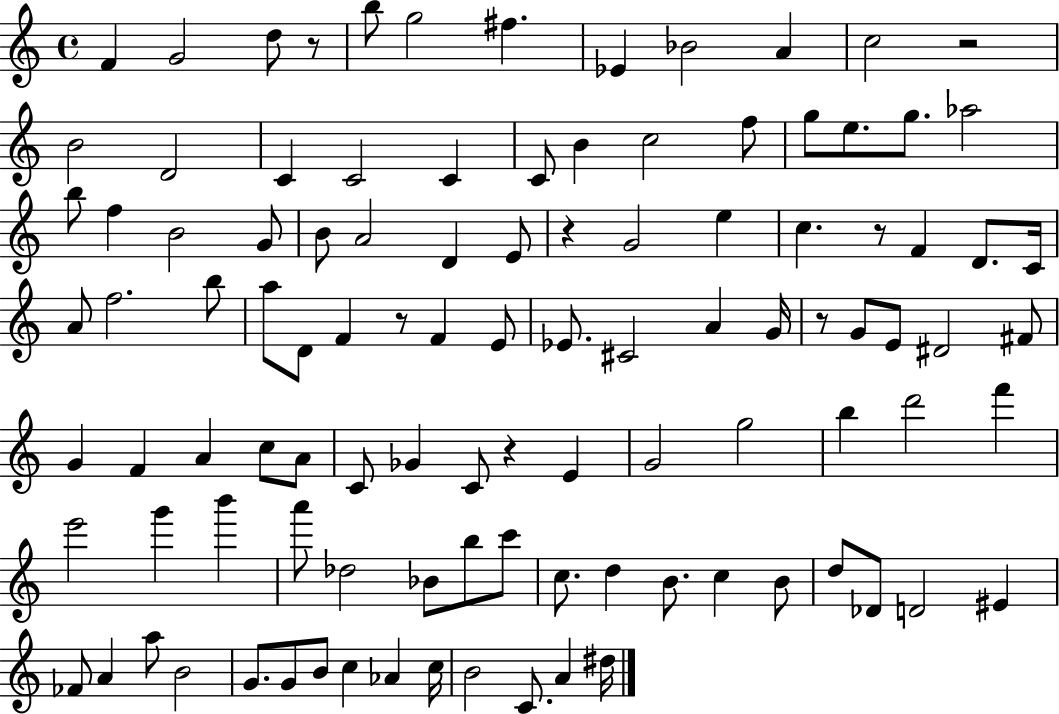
{
  \clef treble
  \time 4/4
  \defaultTimeSignature
  \key c \major
  f'4 g'2 d''8 r8 | b''8 g''2 fis''4. | ees'4 bes'2 a'4 | c''2 r2 | \break b'2 d'2 | c'4 c'2 c'4 | c'8 b'4 c''2 f''8 | g''8 e''8. g''8. aes''2 | \break b''8 f''4 b'2 g'8 | b'8 a'2 d'4 e'8 | r4 g'2 e''4 | c''4. r8 f'4 d'8. c'16 | \break a'8 f''2. b''8 | a''8 d'8 f'4 r8 f'4 e'8 | ees'8. cis'2 a'4 g'16 | r8 g'8 e'8 dis'2 fis'8 | \break g'4 f'4 a'4 c''8 a'8 | c'8 ges'4 c'8 r4 e'4 | g'2 g''2 | b''4 d'''2 f'''4 | \break e'''2 g'''4 b'''4 | a'''8 des''2 bes'8 b''8 c'''8 | c''8. d''4 b'8. c''4 b'8 | d''8 des'8 d'2 eis'4 | \break fes'8 a'4 a''8 b'2 | g'8. g'8 b'8 c''4 aes'4 c''16 | b'2 c'8. a'4 dis''16 | \bar "|."
}